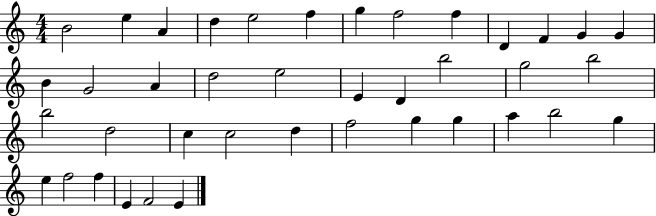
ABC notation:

X:1
T:
M:4/4
L:1/8
K:C
B4 e2 A2 | d2 e4 f2 | g2 f4 f2 | D2 F2 G2 G2 |
B2 G4 A2 | d4 e4 | E2 D2 b4 | g4 b4 |
b4 d4 | c2 c4 d2 | f4 g2 g2 | a2 b4 g2 |
e2 f4 f2 | E2 F4 E2 |]